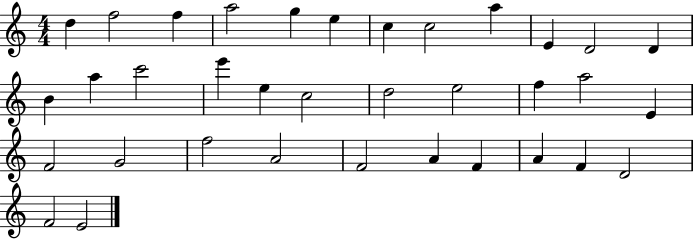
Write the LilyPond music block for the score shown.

{
  \clef treble
  \numericTimeSignature
  \time 4/4
  \key c \major
  d''4 f''2 f''4 | a''2 g''4 e''4 | c''4 c''2 a''4 | e'4 d'2 d'4 | \break b'4 a''4 c'''2 | e'''4 e''4 c''2 | d''2 e''2 | f''4 a''2 e'4 | \break f'2 g'2 | f''2 a'2 | f'2 a'4 f'4 | a'4 f'4 d'2 | \break f'2 e'2 | \bar "|."
}